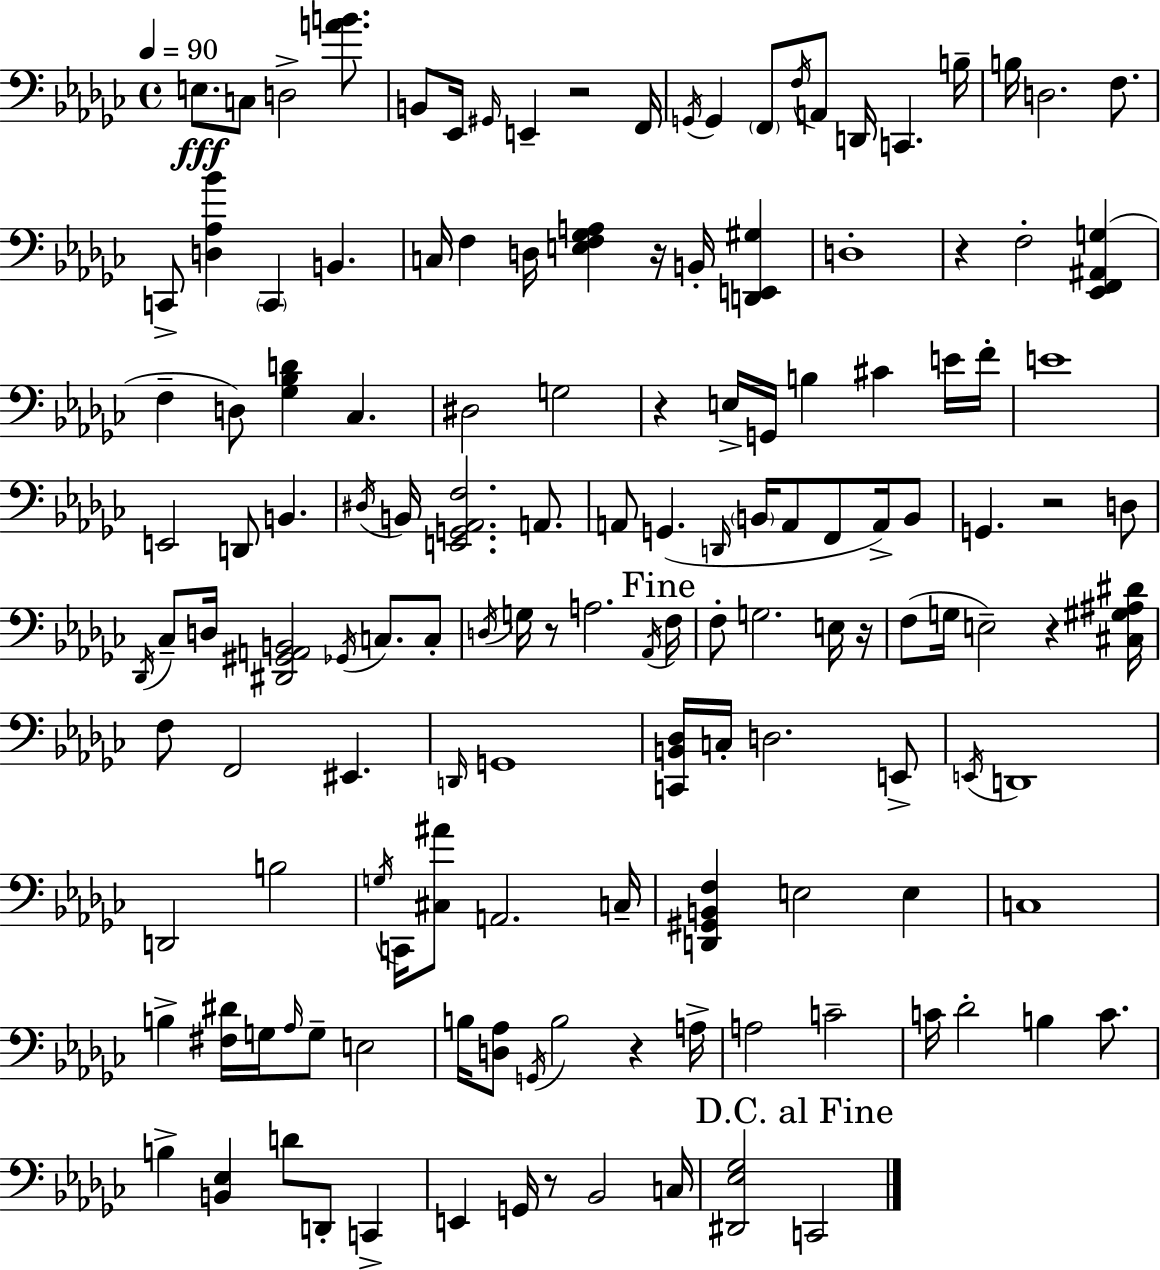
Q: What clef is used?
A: bass